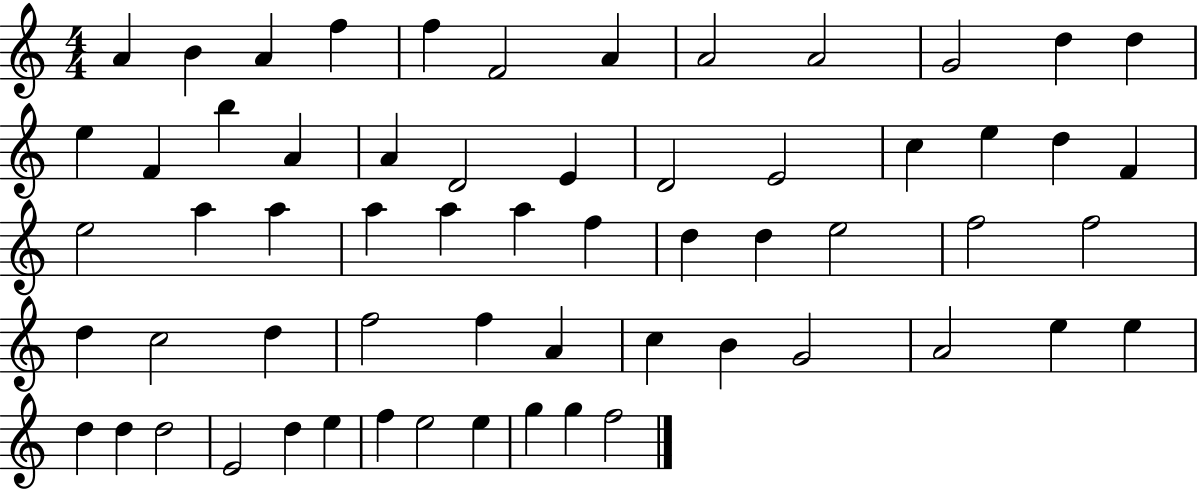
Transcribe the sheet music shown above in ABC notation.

X:1
T:
M:4/4
L:1/8
K:C
A2 B2 A2 f2 | f2 F4 A2 | A4 A4 | G4 d2 d2 |
e2 F2 b2 A2 | A2 D4 E2 | D4 E4 | c2 e2 d2 F2 |
e4 a2 a2 | a2 a2 a2 f2 | d2 d2 e4 | f4 f4 |
d2 c4 d2 | f4 f2 A2 | c2 B2 G4 | A4 e2 e2 |
d2 d2 d4 | E4 d2 e2 | f2 e4 e2 | g2 g2 f4 |]